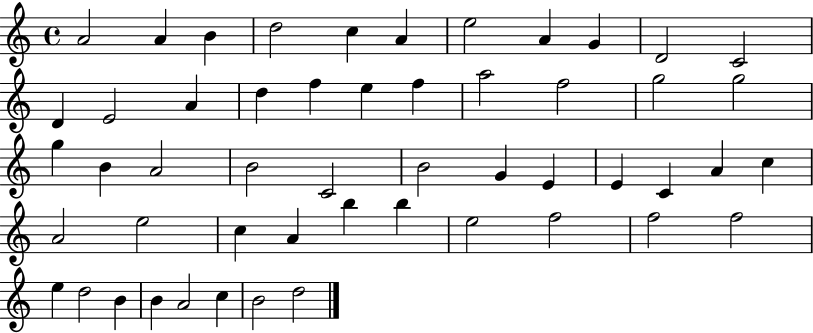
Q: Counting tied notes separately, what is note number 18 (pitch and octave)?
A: F5